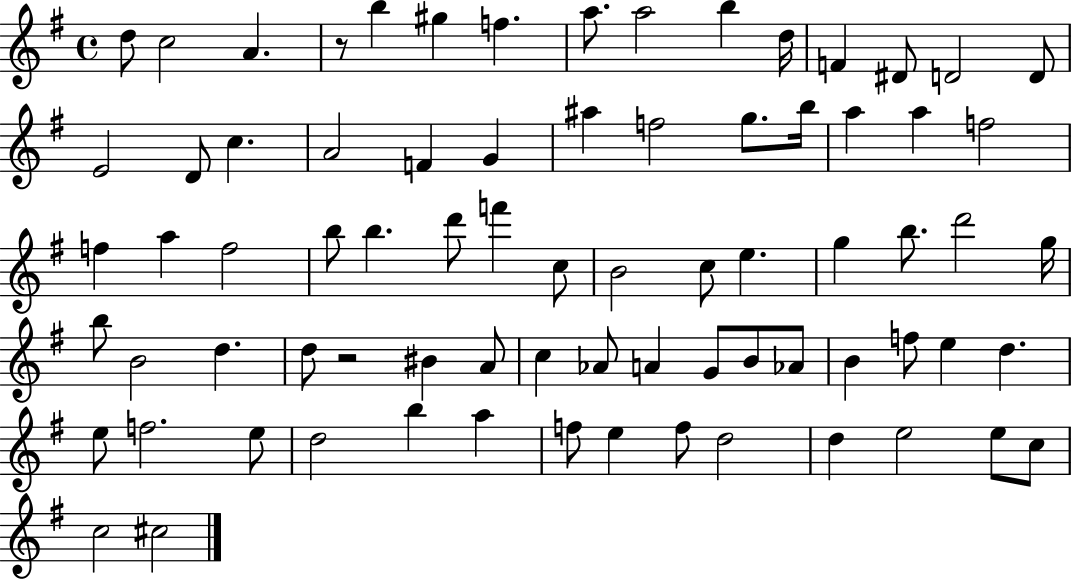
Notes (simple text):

D5/e C5/h A4/q. R/e B5/q G#5/q F5/q. A5/e. A5/h B5/q D5/s F4/q D#4/e D4/h D4/e E4/h D4/e C5/q. A4/h F4/q G4/q A#5/q F5/h G5/e. B5/s A5/q A5/q F5/h F5/q A5/q F5/h B5/e B5/q. D6/e F6/q C5/e B4/h C5/e E5/q. G5/q B5/e. D6/h G5/s B5/e B4/h D5/q. D5/e R/h B#4/q A4/e C5/q Ab4/e A4/q G4/e B4/e Ab4/e B4/q F5/e E5/q D5/q. E5/e F5/h. E5/e D5/h B5/q A5/q F5/e E5/q F5/e D5/h D5/q E5/h E5/e C5/e C5/h C#5/h